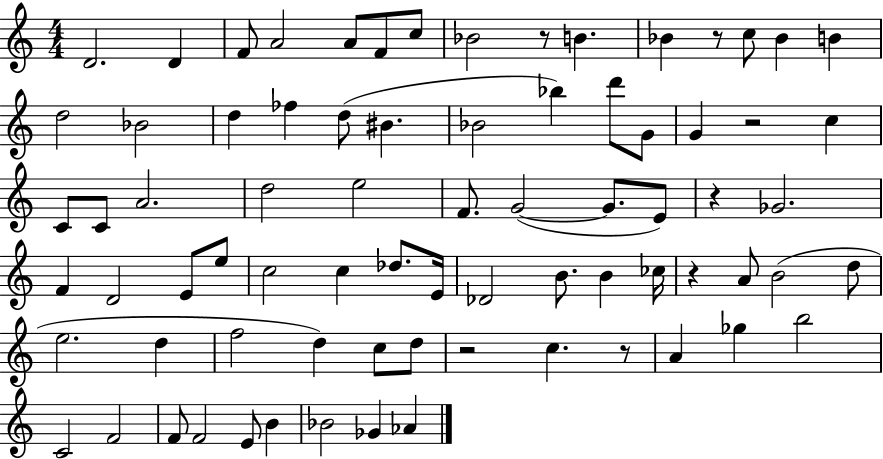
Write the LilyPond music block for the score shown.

{
  \clef treble
  \numericTimeSignature
  \time 4/4
  \key c \major
  d'2. d'4 | f'8 a'2 a'8 f'8 c''8 | bes'2 r8 b'4. | bes'4 r8 c''8 bes'4 b'4 | \break d''2 bes'2 | d''4 fes''4 d''8( bis'4. | bes'2 bes''4) d'''8 g'8 | g'4 r2 c''4 | \break c'8 c'8 a'2. | d''2 e''2 | f'8. g'2~( g'8. e'8) | r4 ges'2. | \break f'4 d'2 e'8 e''8 | c''2 c''4 des''8. e'16 | des'2 b'8. b'4 ces''16 | r4 a'8 b'2( d''8 | \break e''2. d''4 | f''2 d''4) c''8 d''8 | r2 c''4. r8 | a'4 ges''4 b''2 | \break c'2 f'2 | f'8 f'2 e'8 b'4 | bes'2 ges'4 aes'4 | \bar "|."
}